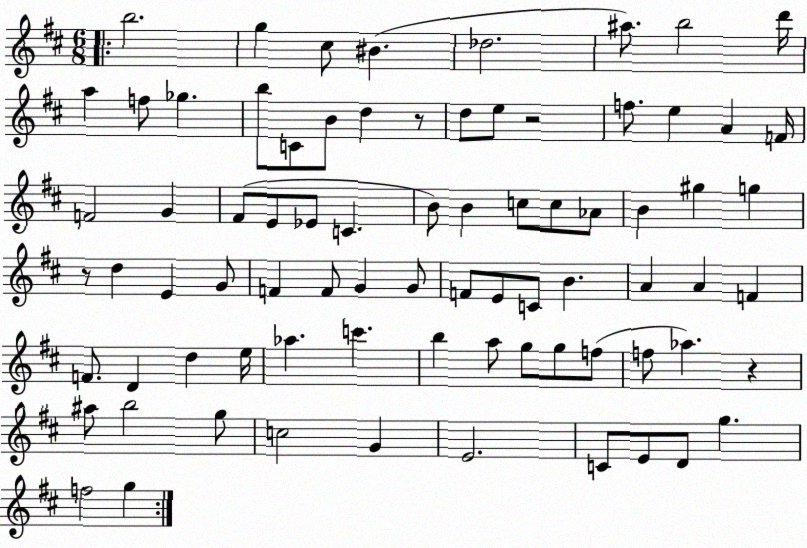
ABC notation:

X:1
T:
M:6/8
L:1/8
K:D
|: b6 | g2 c (^B3 | _d6 | ^a3/2) b4 d'/2 |
a2 =f _g3 | b =C B d2 z | d e z4 | =f3/2 e2 A2 =F/2 |
=F4 G2 | (F E _E =C3 | B) B2 =c =c _A | B2 ^g2 =g2 |
z d2 E2 G | =F2 =F G2 G | =F E =C B3 | A2 A2 =F2 |
=F3/2 D2 d2 e/2 | _a3 =c'3 | b2 a g g (=f | =f _a3) z2 |
^a b4 g | =c4 G2 | E6 | =C E D g3 |
=f4 g2 :|